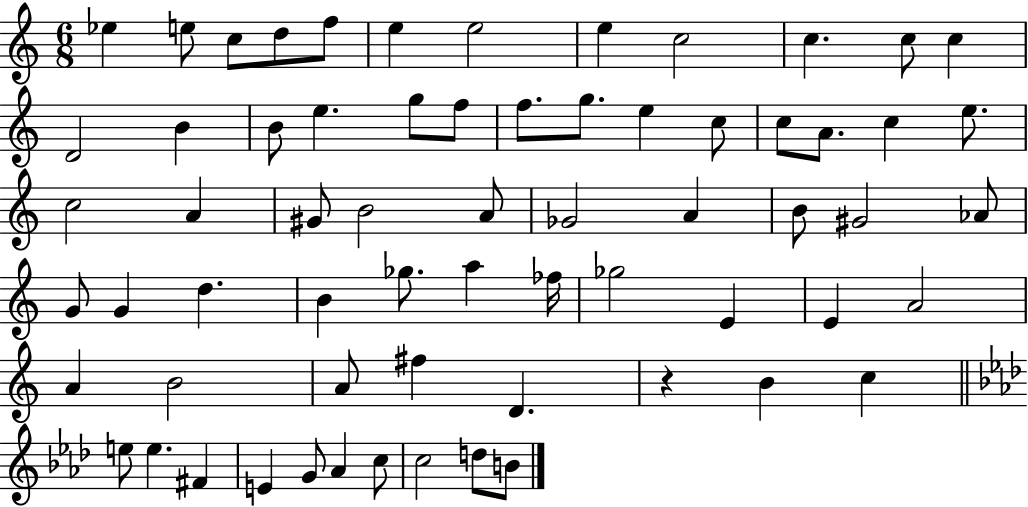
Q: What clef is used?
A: treble